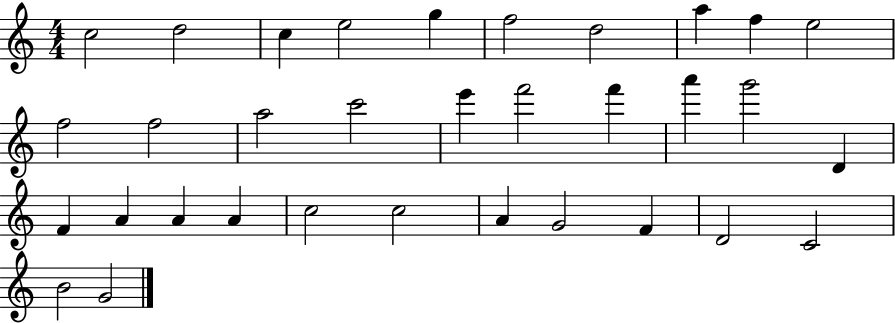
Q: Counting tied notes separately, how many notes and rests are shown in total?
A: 33